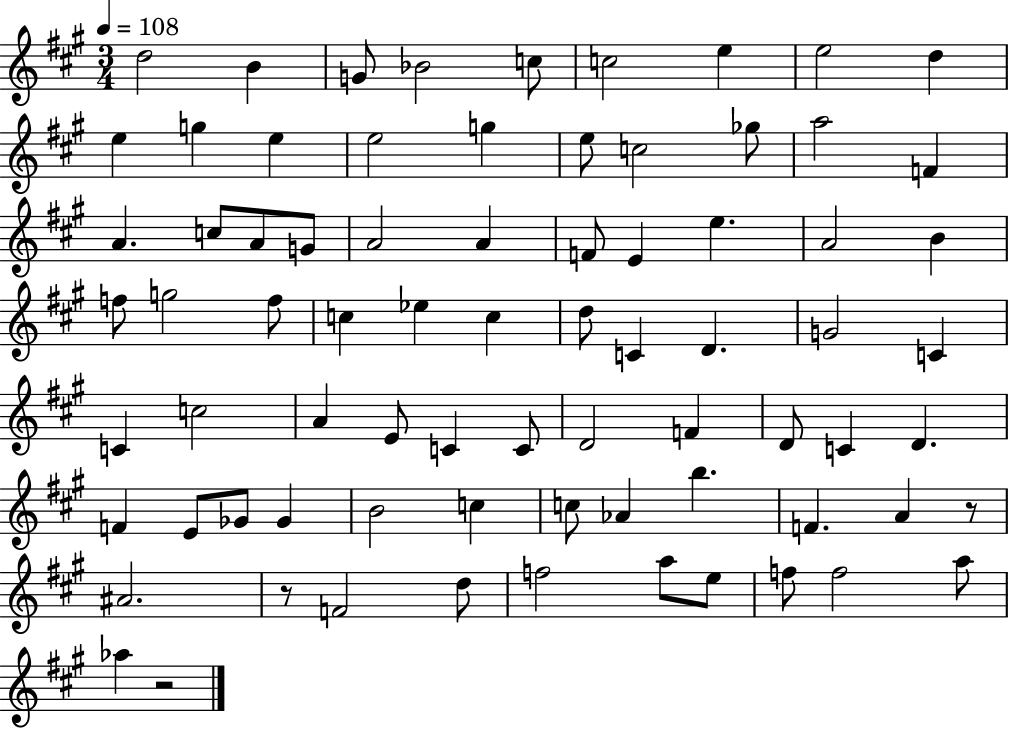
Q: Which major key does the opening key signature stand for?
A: A major